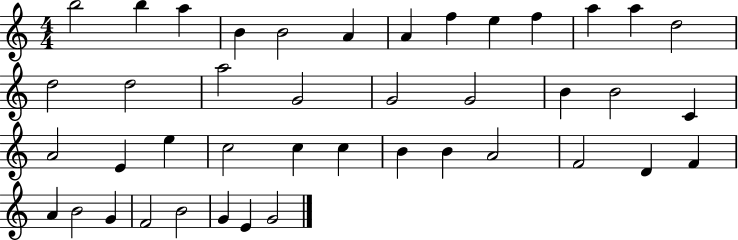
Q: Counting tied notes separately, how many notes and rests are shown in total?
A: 42